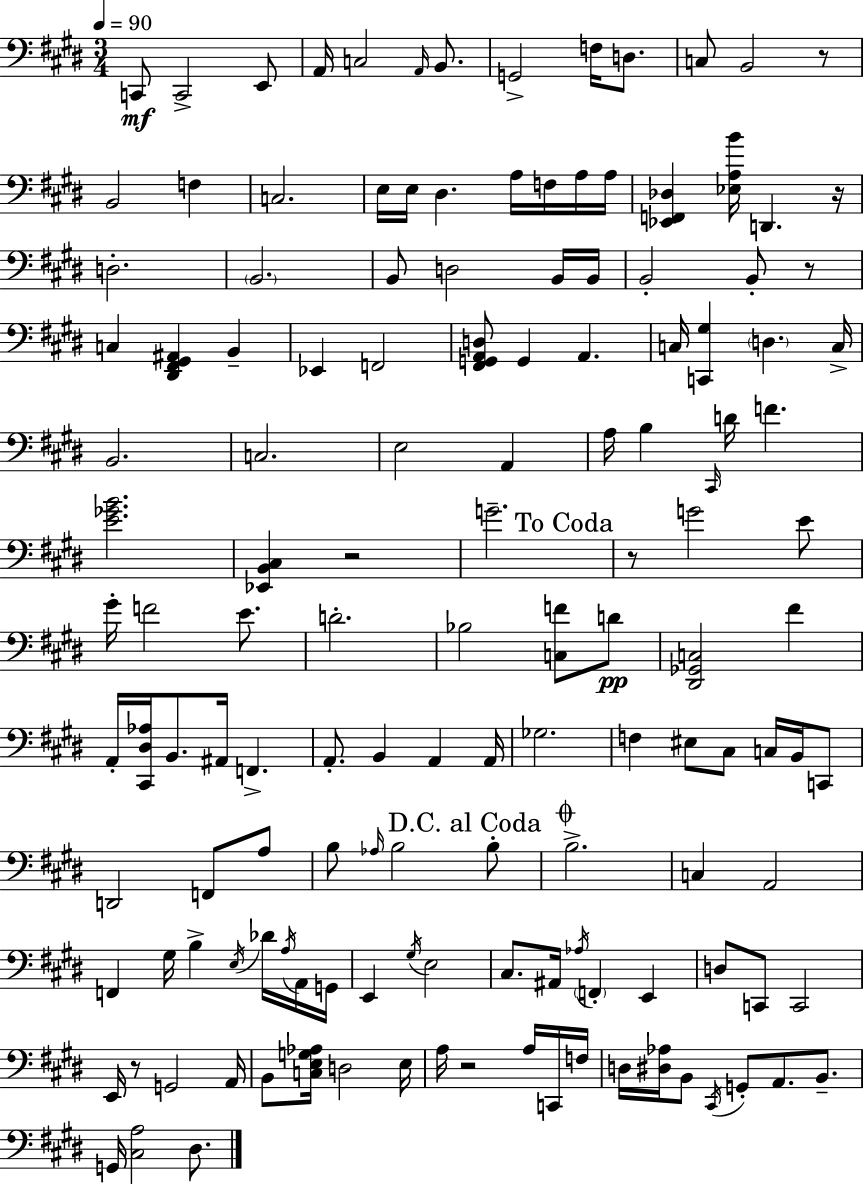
C2/e C2/h E2/e A2/s C3/h {A2/s} B2/e. G2/h F3/s D3/e. C3/e B2/h R/e B2/h F3/q C3/h. E3/s E3/s D#3/q. A3/s F3/s A3/s A3/s [Eb2,F2,Db3]/q [Eb3,A3,B4]/s D2/q. R/s D3/h. B2/h. B2/e D3/h B2/s B2/s B2/h B2/e R/e C3/q [D#2,F#2,G#2,A#2]/q B2/q Eb2/q F2/h [F#2,G2,A2,D3]/e G2/q A2/q. C3/s [C2,G#3]/q D3/q. C3/s B2/h. C3/h. E3/h A2/q A3/s B3/q {C#2/s} D4/s F4/q. [E4,Gb4,B4]/h. [Eb2,B2,C#3]/q R/h G4/h. R/e G4/h E4/e G#4/s F4/h E4/e. D4/h. Bb3/h [C3,F4]/e D4/e [D#2,Gb2,C3]/h F#4/q A2/s [C#2,D#3,Ab3]/s B2/e. A#2/s F2/q. A2/e. B2/q A2/q A2/s Gb3/h. F3/q E#3/e C#3/e C3/s B2/s C2/e D2/h F2/e A3/e B3/e {Ab3/s} B3/h B3/e B3/h. C3/q A2/h F2/q G#3/s B3/q {E3/s} Db4/s {A3/s} A2/s G2/s E2/q {G#3/s} E3/h C#3/e. A#2/s {Ab3/s} F2/q E2/q D3/e C2/e C2/h E2/s R/e G2/h A2/s B2/e [C3,E3,G3,Ab3]/s D3/h E3/s A3/s R/h A3/s C2/s F3/s D3/s [D#3,Ab3]/s B2/e {C#2/s} G2/e A2/e. B2/e. G2/s [C#3,A3]/h D#3/e.